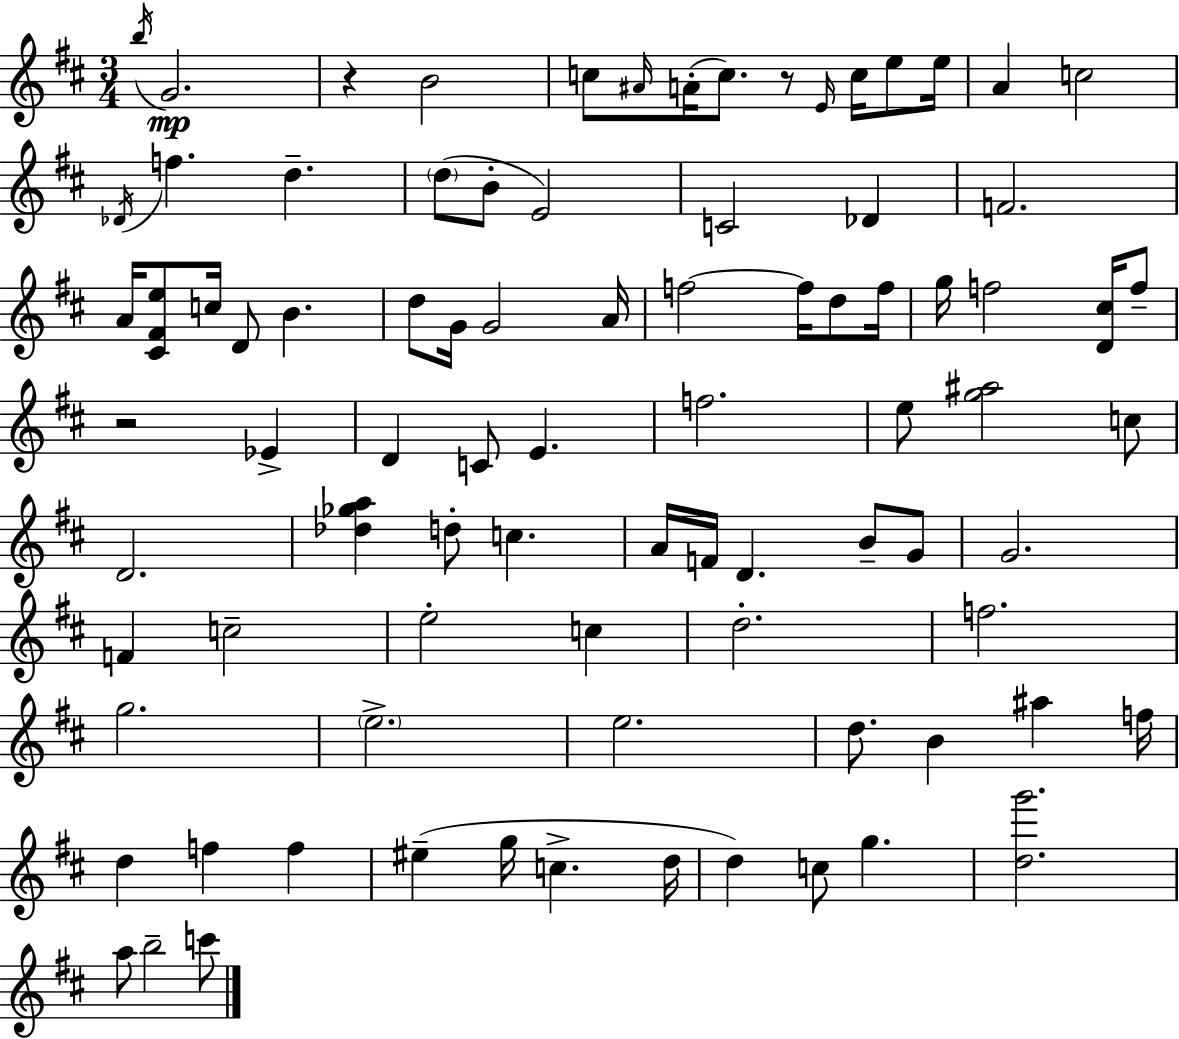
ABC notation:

X:1
T:
M:3/4
L:1/8
K:D
{/b/2} !mp!G6 | z2 B4 | =c {^A/2} (.=A/2 =c3/2) z {E/2} =c/2 e e/2 | A2 =c4 |
{/_D/2} =f3 !tenuto!=d3 | (d .B E4) | =C4 _D2 | =F6 |
A/2 [CFe] =c/2 D B3 | d G/2 G4 A/2 | =f4- =f/2 d =f/2 | g/2 =f4 [Dc]/2 !tenuto!=f |
z4 !accent!_E2 | D2 =C E3 | =f6 | e [g^a]4 =c |
D6 | [_d_ga]2 .=d =c3 | A/2 =F/2 D3 !tenuto!B G | G6 |
=F2 !tenuto!=c4 | .e4 =c2 | .d6 | =f6 |
g6 | !accent!e6 | e6 | d3/2 B2 ^a2 =f/2 |
d2 =f2 =f2 | (!tenuto!^e2 g/2 !accent!=c3 d/2 | d2) =c g3 | [dg']6 |
a !tenuto!b4 =c' |]